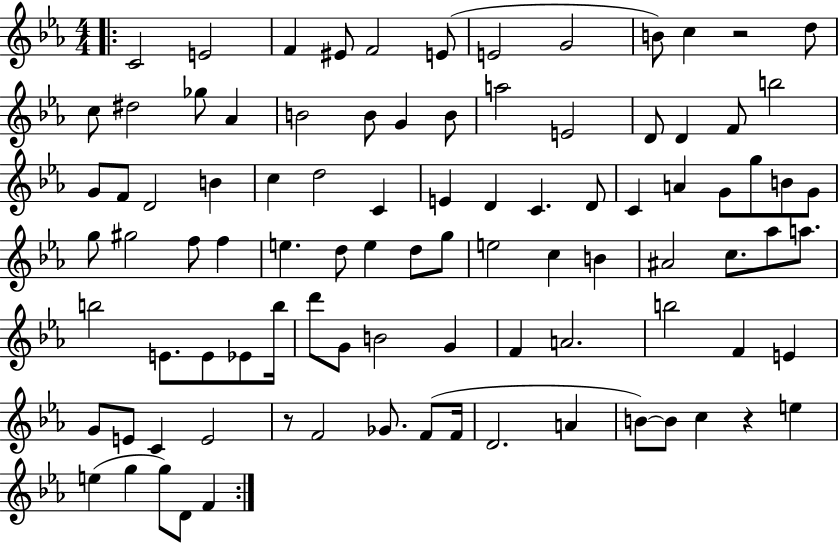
{
  \clef treble
  \numericTimeSignature
  \time 4/4
  \key ees \major
  \repeat volta 2 { \bar ".|:" c'2 e'2 | f'4 eis'8 f'2 e'8( | e'2 g'2 | b'8) c''4 r2 d''8 | \break c''8 dis''2 ges''8 aes'4 | b'2 b'8 g'4 b'8 | a''2 e'2 | d'8 d'4 f'8 b''2 | \break g'8 f'8 d'2 b'4 | c''4 d''2 c'4 | e'4 d'4 c'4. d'8 | c'4 a'4 g'8 g''8 b'8 g'8 | \break g''8 gis''2 f''8 f''4 | e''4. d''8 e''4 d''8 g''8 | e''2 c''4 b'4 | ais'2 c''8. aes''8 a''8. | \break b''2 e'8. e'8 ees'8 b''16 | d'''8 g'8 b'2 g'4 | f'4 a'2. | b''2 f'4 e'4 | \break g'8 e'8 c'4 e'2 | r8 f'2 ges'8. f'8( f'16 | d'2. a'4 | b'8~) b'8 c''4 r4 e''4 | \break e''4( g''4 g''8) d'8 f'4 | }
}